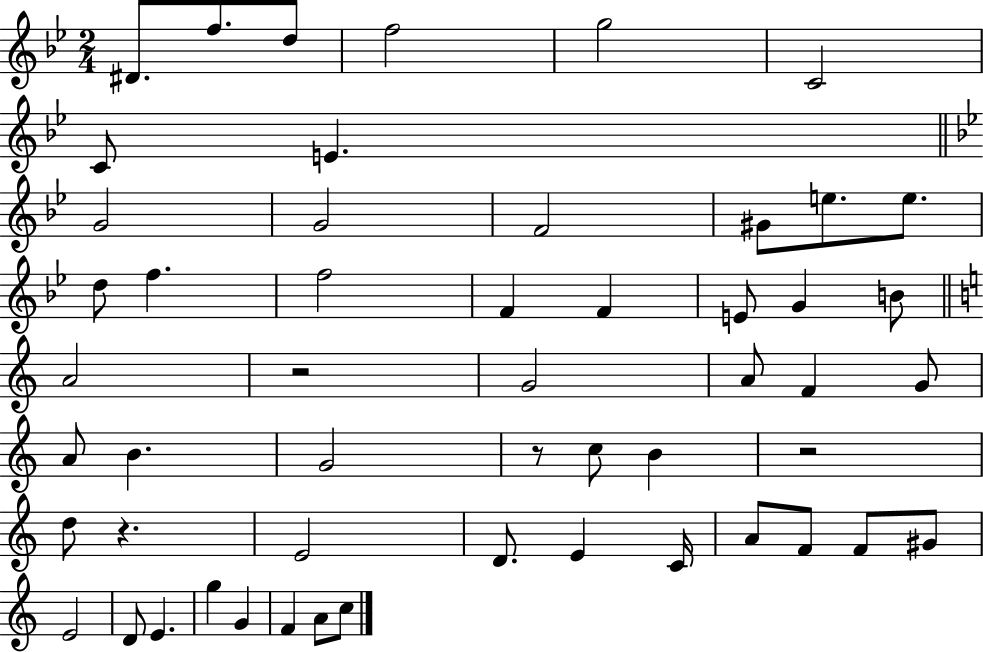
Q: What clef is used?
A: treble